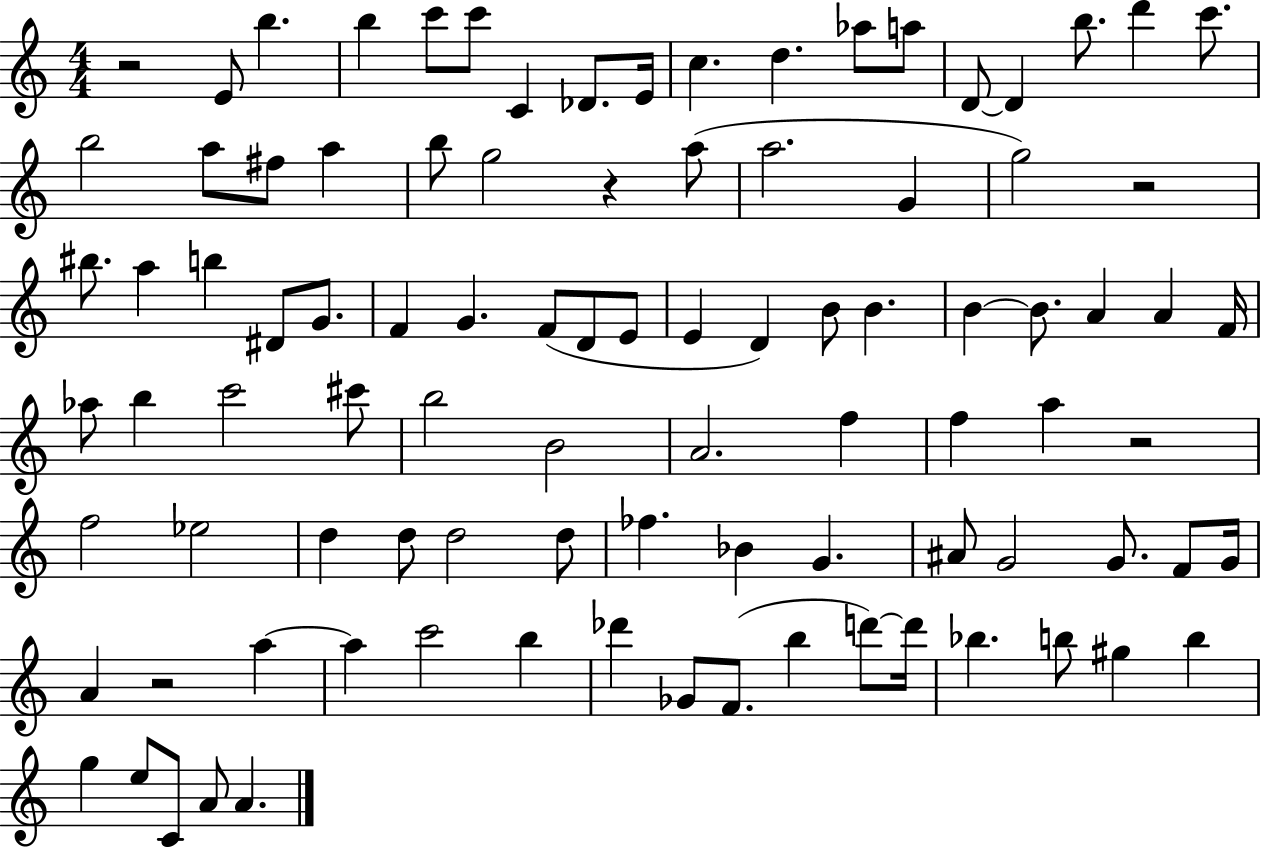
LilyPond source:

{
  \clef treble
  \numericTimeSignature
  \time 4/4
  \key c \major
  r2 e'8 b''4. | b''4 c'''8 c'''8 c'4 des'8. e'16 | c''4. d''4. aes''8 a''8 | d'8~ d'4 b''8. d'''4 c'''8. | \break b''2 a''8 fis''8 a''4 | b''8 g''2 r4 a''8( | a''2. g'4 | g''2) r2 | \break bis''8. a''4 b''4 dis'8 g'8. | f'4 g'4. f'8( d'8 e'8 | e'4 d'4) b'8 b'4. | b'4~ b'8. a'4 a'4 f'16 | \break aes''8 b''4 c'''2 cis'''8 | b''2 b'2 | a'2. f''4 | f''4 a''4 r2 | \break f''2 ees''2 | d''4 d''8 d''2 d''8 | fes''4. bes'4 g'4. | ais'8 g'2 g'8. f'8 g'16 | \break a'4 r2 a''4~ | a''4 c'''2 b''4 | des'''4 ges'8 f'8.( b''4 d'''8~) d'''16 | bes''4. b''8 gis''4 b''4 | \break g''4 e''8 c'8 a'8 a'4. | \bar "|."
}